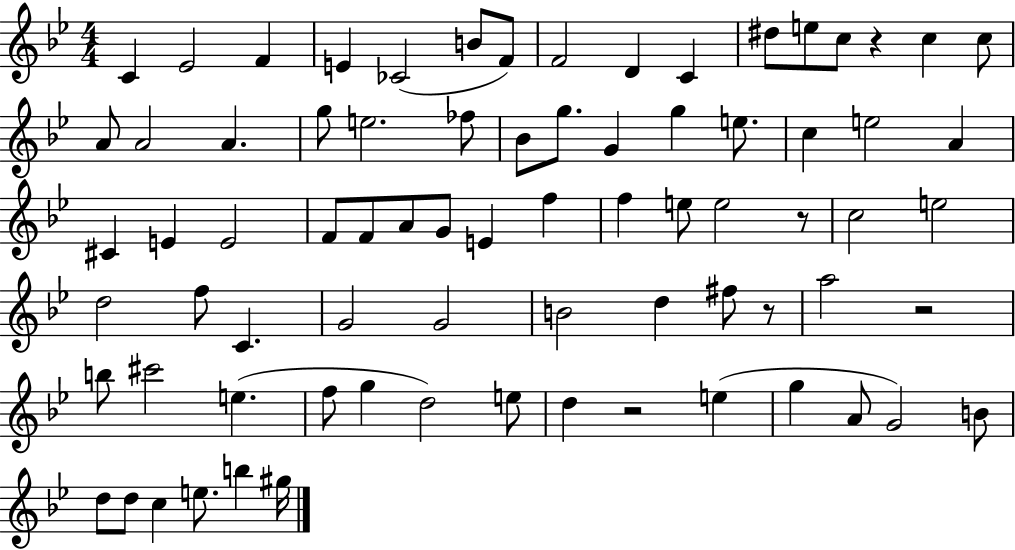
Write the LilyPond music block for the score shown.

{
  \clef treble
  \numericTimeSignature
  \time 4/4
  \key bes \major
  c'4 ees'2 f'4 | e'4 ces'2( b'8 f'8) | f'2 d'4 c'4 | dis''8 e''8 c''8 r4 c''4 c''8 | \break a'8 a'2 a'4. | g''8 e''2. fes''8 | bes'8 g''8. g'4 g''4 e''8. | c''4 e''2 a'4 | \break cis'4 e'4 e'2 | f'8 f'8 a'8 g'8 e'4 f''4 | f''4 e''8 e''2 r8 | c''2 e''2 | \break d''2 f''8 c'4. | g'2 g'2 | b'2 d''4 fis''8 r8 | a''2 r2 | \break b''8 cis'''2 e''4.( | f''8 g''4 d''2) e''8 | d''4 r2 e''4( | g''4 a'8 g'2) b'8 | \break d''8 d''8 c''4 e''8. b''4 gis''16 | \bar "|."
}